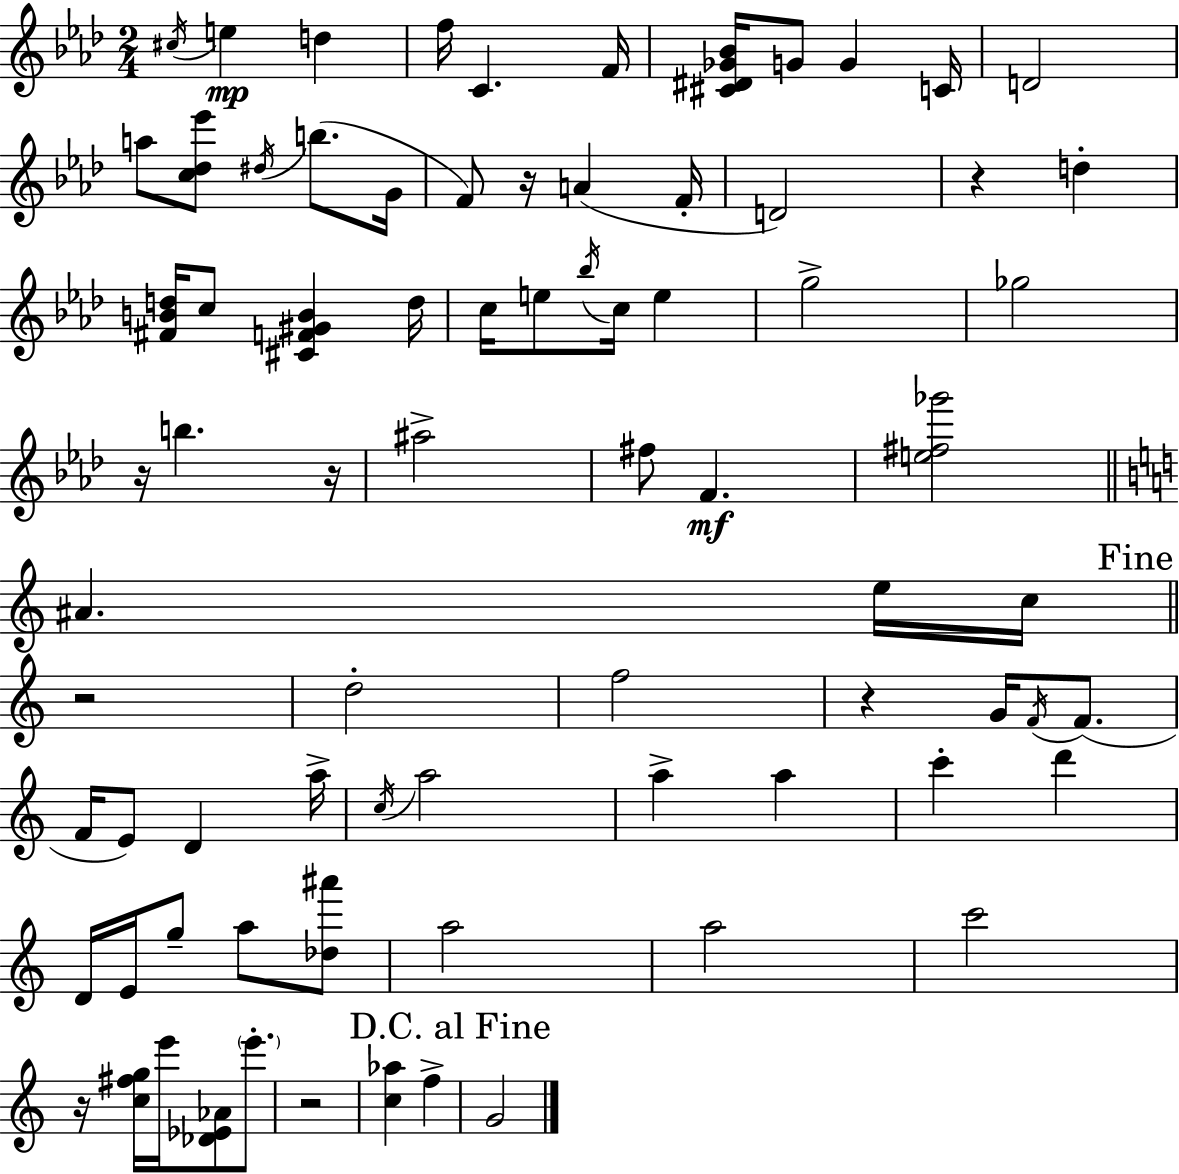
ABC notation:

X:1
T:
M:2/4
L:1/8
K:Fm
{/^c/2} !mp!=e2 =d2 | f/2 C3 F/2 | [^C^D_GB]/2 =G =G2 =C/2 | =D4 |
=a [cde'] {/^d/2} (=b3/2 G/2 | F) z/2 (=A2 .F/2 | =D4) | z2 .=d2 |
[^F=B=d]/2 c [^C=F^G=B]2 =d/2 | c/2 =e {/b/2} c/2 =e2 | !accent!g4 | _g4 |
z/2 =b3 z/2 | !accent!^a4 | ^f !mf!=F3 | [=e^f_g']4 ||
K:C
^A3 e/2 c/2 "^Fine"||
K:Am
z4 | .d4 | f4 | z2 G/2 {/F/2} (F3/2 |
F/2 E) D2 !accent!a/2 | {/c/2} a4 | !accent!a2 a2 | .c'2 d'2 |
D/2 E/2 !tenuto!g a [_d^a'] | a4 | a4 | c'4 |
z/2 [c^fg]/2 e'/2 [_D_E_A] .=e'3/2 | z4 | [c_a]2 !accent!f2 | G4 "^D.C. al Fine"|]